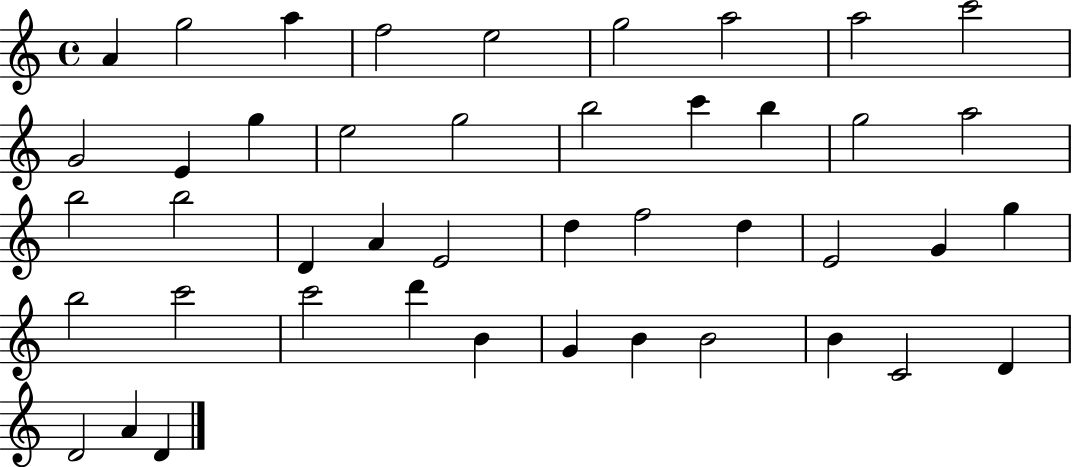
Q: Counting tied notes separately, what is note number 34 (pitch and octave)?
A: D6